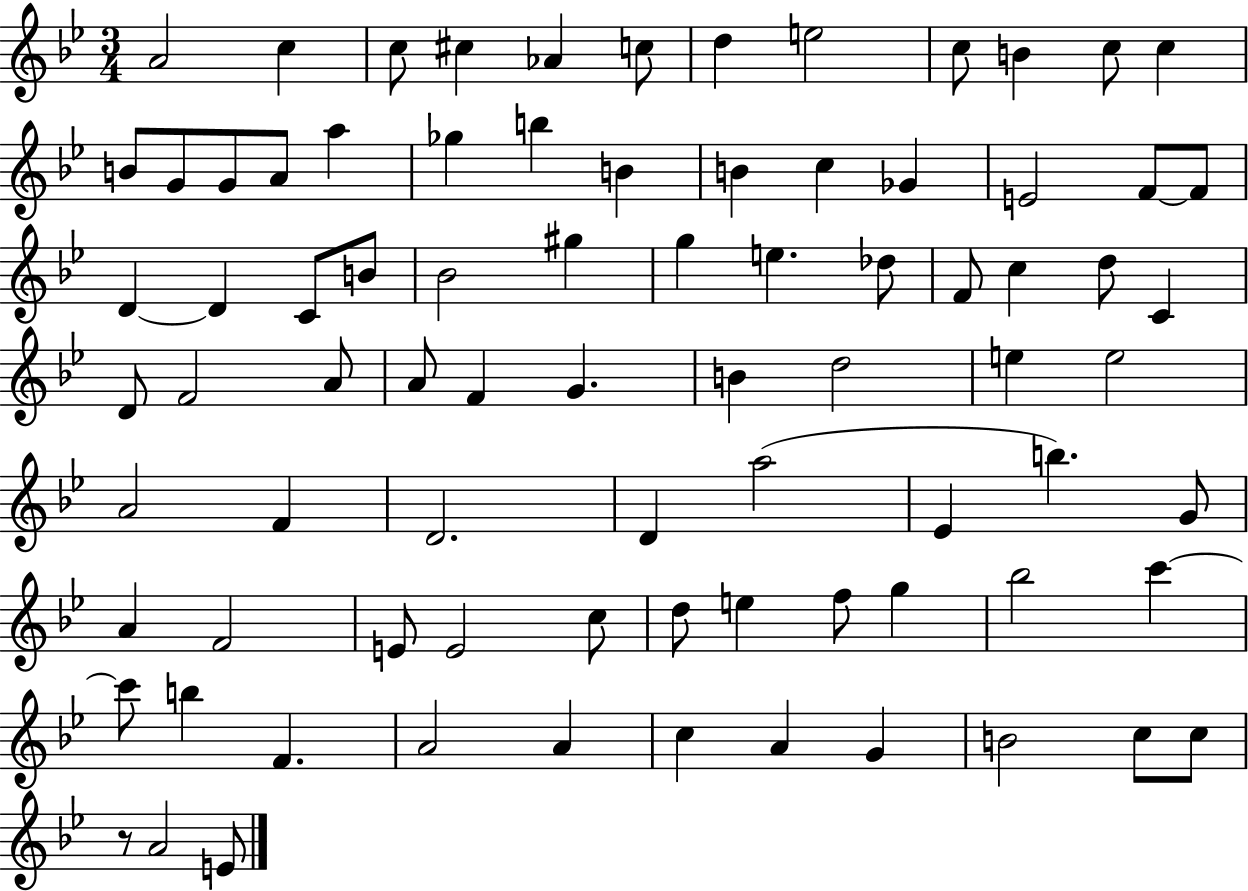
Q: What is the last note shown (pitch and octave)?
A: E4